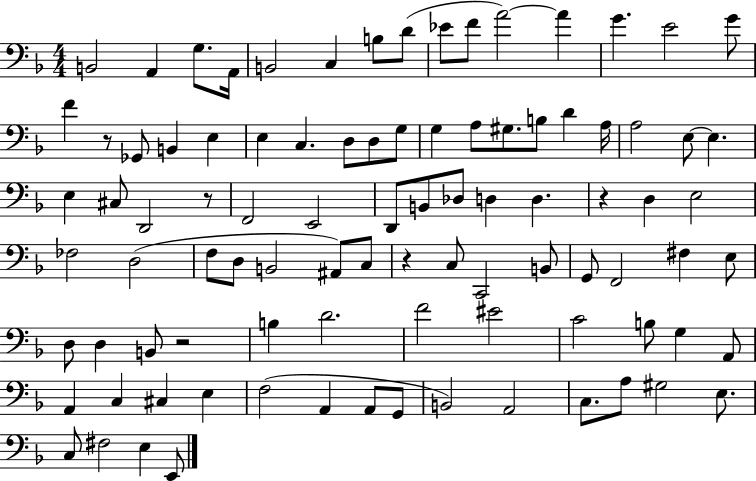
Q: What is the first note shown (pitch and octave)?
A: B2